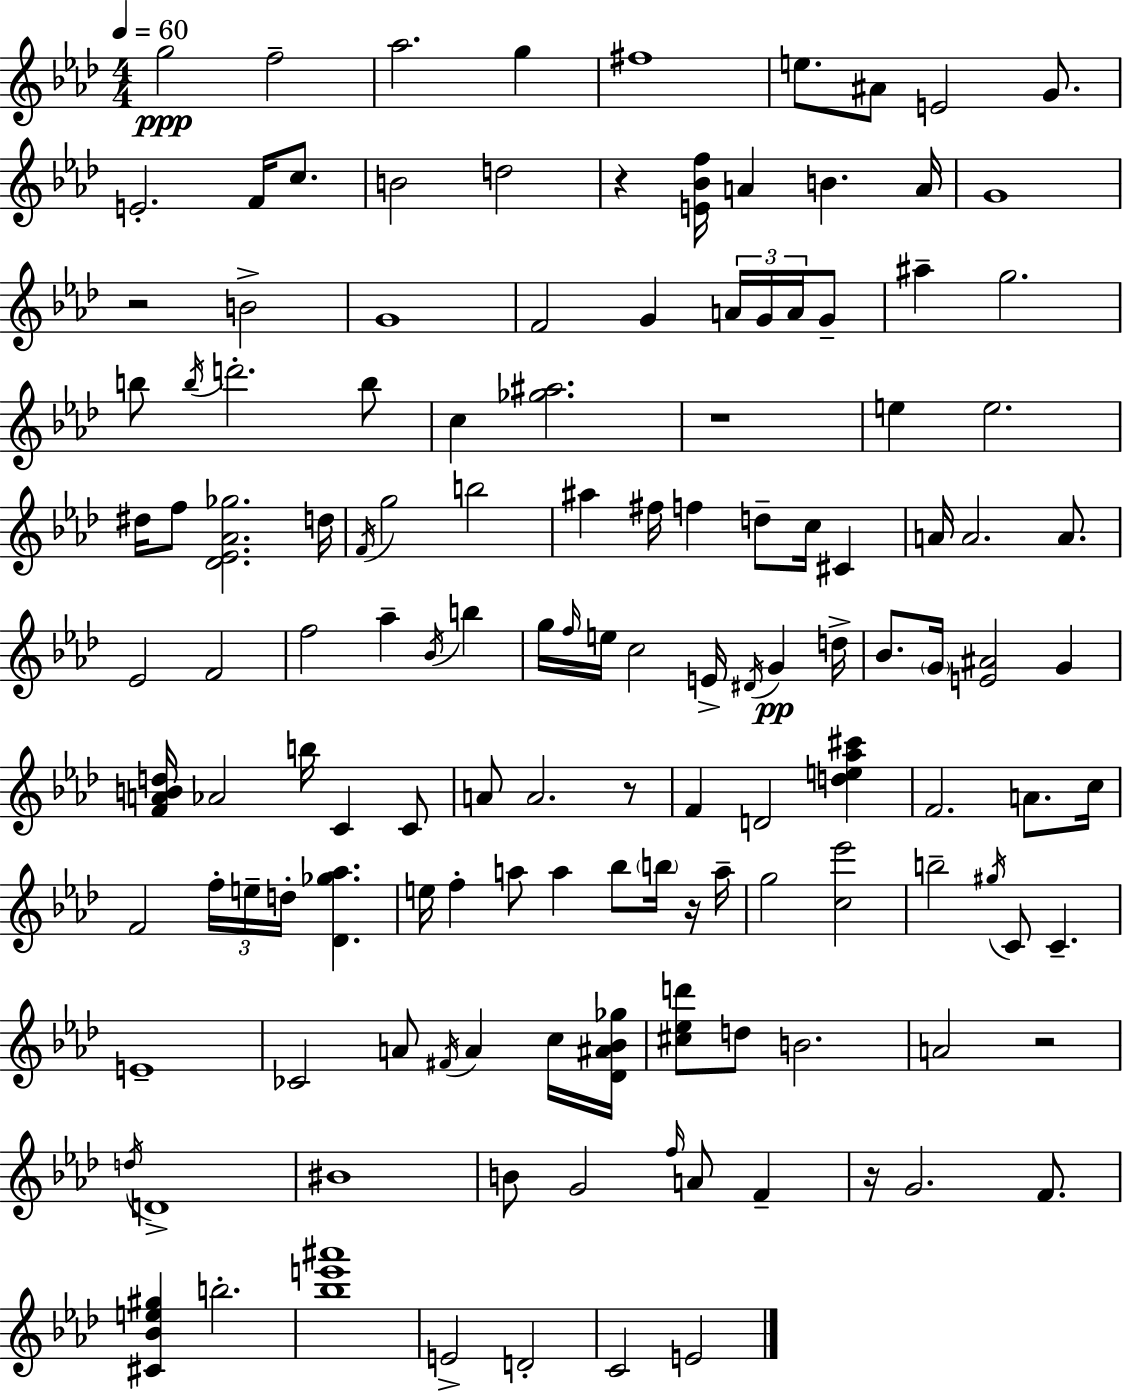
G5/h F5/h Ab5/h. G5/q F#5/w E5/e. A#4/e E4/h G4/e. E4/h. F4/s C5/e. B4/h D5/h R/q [E4,Bb4,F5]/s A4/q B4/q. A4/s G4/w R/h B4/h G4/w F4/h G4/q 3(A4/s G4/s A4/s) G4/e A#5/q G5/h. B5/e {B5/s} D6/h. B5/e C5/q [Gb5,A#5]/h. R/w E5/q E5/h. D#5/s F5/e [Db4,Eb4,Ab4,Gb5]/h. D5/s {F4/s} G5/h B5/h A#5/q F#5/s F5/q D5/e C5/s C#4/q A4/s A4/h. A4/e. Eb4/h F4/h F5/h Ab5/q {Bb4/s} B5/q G5/s {F5/s} E5/s C5/h E4/s {D#4/s} G4/q D5/s Bb4/e. G4/s [E4,A#4]/h G4/q [F4,A4,B4,D5]/s Ab4/h B5/s C4/q C4/e A4/e A4/h. R/e F4/q D4/h [D5,E5,Ab5,C#6]/q F4/h. A4/e. C5/s F4/h 3(F5/s E5/s D5/s) [Db4,Gb5,Ab5]/q. E5/s F5/q A5/e A5/q Bb5/e B5/s R/s A5/s G5/h [C5,Eb6]/h B5/h {G#5/s} C4/e C4/q. E4/w Cb4/h A4/e {F#4/s} A4/q C5/s [Db4,A#4,Bb4,Gb5]/s [C#5,Eb5,D6]/e D5/e B4/h. A4/h R/h {D5/s} D4/w B#4/w B4/e G4/h {F5/s} A4/e F4/q R/s G4/h. F4/e. [C#4,Bb4,E5,G#5]/q B5/h. [Bb5,E6,A#6]/w E4/h D4/h C4/h E4/h